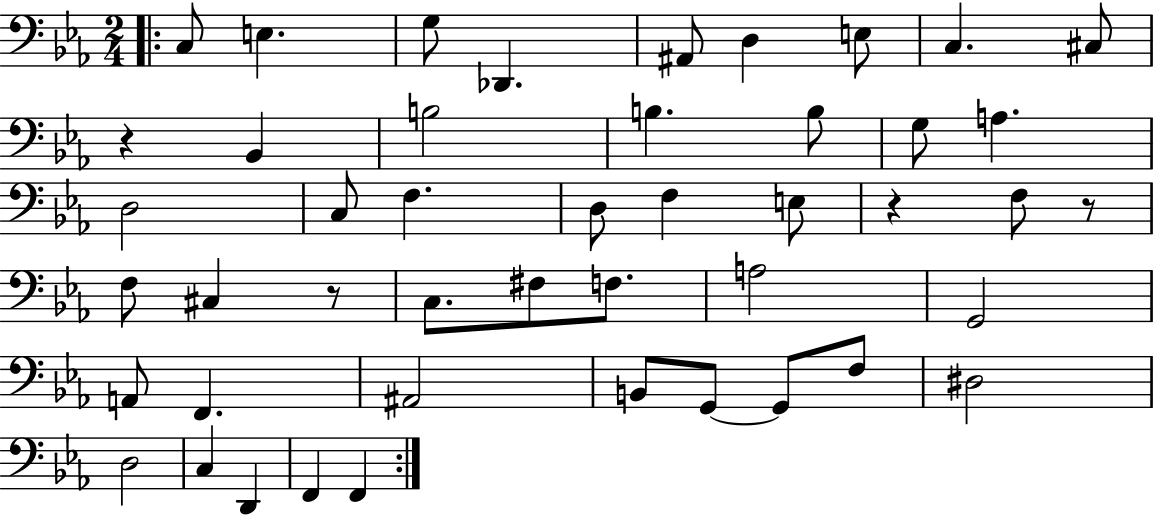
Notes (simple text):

C3/e E3/q. G3/e Db2/q. A#2/e D3/q E3/e C3/q. C#3/e R/q Bb2/q B3/h B3/q. B3/e G3/e A3/q. D3/h C3/e F3/q. D3/e F3/q E3/e R/q F3/e R/e F3/e C#3/q R/e C3/e. F#3/e F3/e. A3/h G2/h A2/e F2/q. A#2/h B2/e G2/e G2/e F3/e D#3/h D3/h C3/q D2/q F2/q F2/q